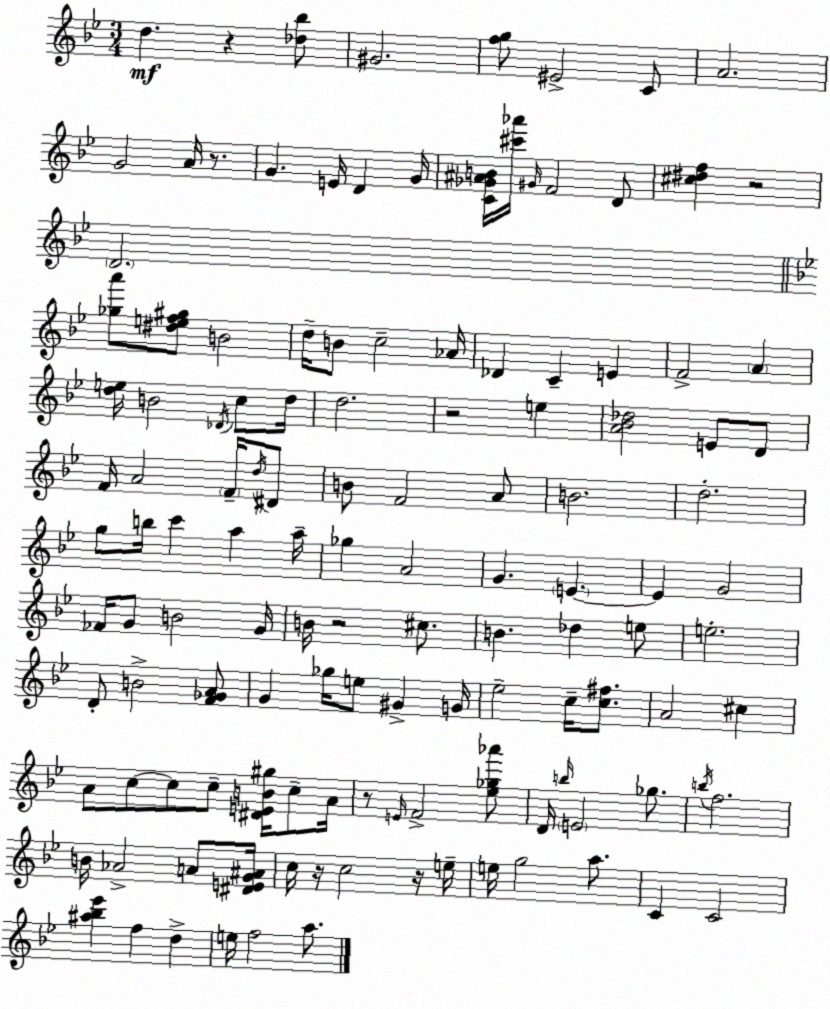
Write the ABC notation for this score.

X:1
T:
M:3/4
L:1/8
K:Gm
!mf!d3 z2 [_db] | ^G6 | [fg] !accent!^E4 C | A6 |
G4 A/2 z3/2 | G3 =E/2 D2 G/2 | [C_G^A=B]/2 [^c'_a']/2 {^G/2} F4 D | [^c^df]2 z4 |
D6 ||
K:Gm
[_ga'] [^d=ef^g] =B4 | !tenuto!d/2 =B !tenuto!c4 _A/2 | _D2 !tenuto!C2 =E2 | !accent!F4 A2 |
[d=e]/2 =B4 {/_D/2} c =d/2 | d6 | z4 =e2 | [AB_d]4 =E =D |
F/2 A4 !tenuto!F/2 {/d/2} ^D | =B F4 A | =B6 | .d6 |
g =b/2 c'2 a2 !tenuto!a/2 | _g2 A4 | G3 =E3- | =E2 G4 |
_F/2 G =B4 G/2 | =B/2 z4 ^c3/2 | =B3 _d2 =e | .=e6 |
.D !accent!=B4 [F_GA] | G2 _g/2 =e !accent!^G2 =G/2 | !tenuto!e4 !tenuto!c/2 [c^f]3/2 | A4 ^c2 |
A c- c !tenuto!c [^D=E=B^g]/2 !tenuto!c A/2 | z {=E/2} !accent!F4 [_e_g_a'] | D/2 {=b/2} =E4 _g3/2 | {/=b/2} f6 |
=B/2 !accent!_A4 =A [^D=EG^A]/2 | c/2 z/2 c4 z/2 !tenuto!=e/2 | =e/2 g4 a3/2 | C2 C4 |
[^abe']2 f2 !accent!d2 | =e/2 f4 a3/2 |]